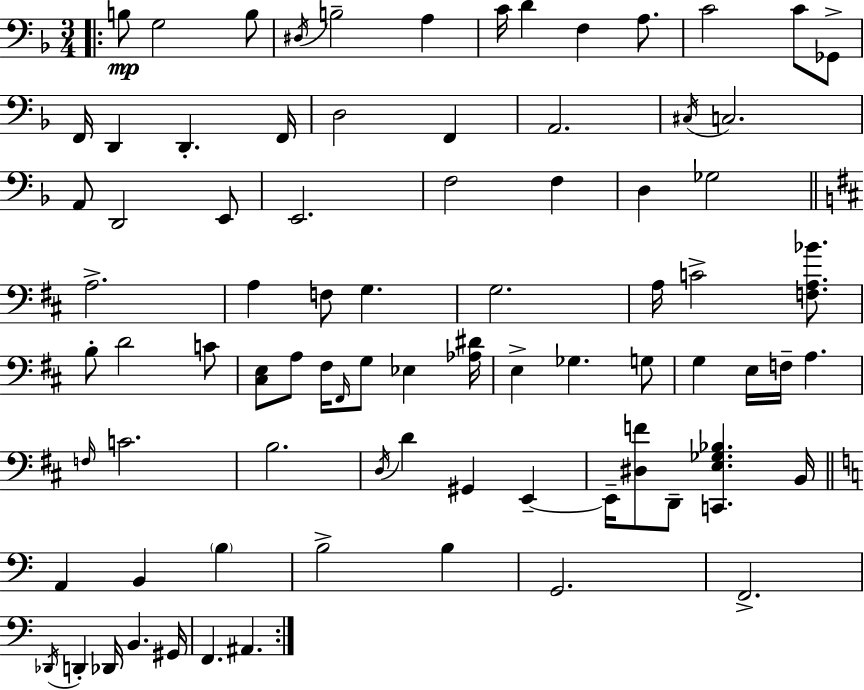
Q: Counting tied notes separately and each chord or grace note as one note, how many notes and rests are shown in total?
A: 81